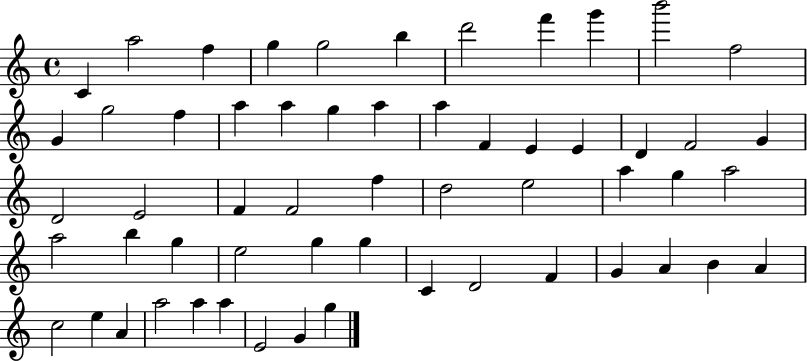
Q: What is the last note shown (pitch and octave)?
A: G5